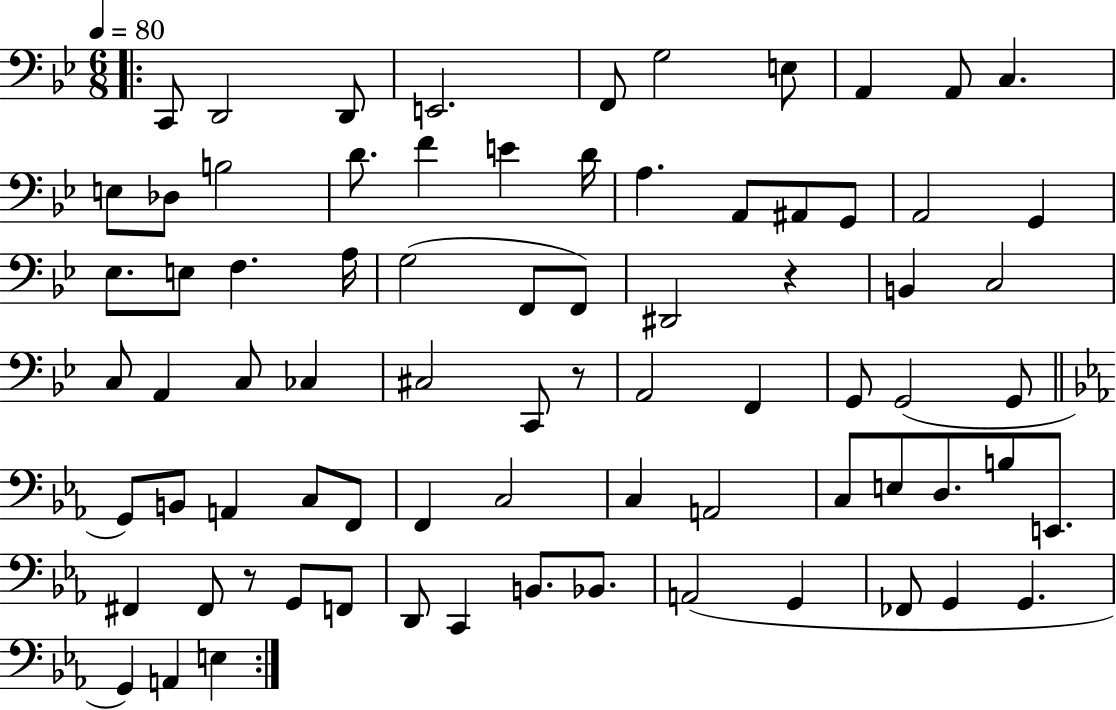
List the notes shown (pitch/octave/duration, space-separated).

C2/e D2/h D2/e E2/h. F2/e G3/h E3/e A2/q A2/e C3/q. E3/e Db3/e B3/h D4/e. F4/q E4/q D4/s A3/q. A2/e A#2/e G2/e A2/h G2/q Eb3/e. E3/e F3/q. A3/s G3/h F2/e F2/e D#2/h R/q B2/q C3/h C3/e A2/q C3/e Cb3/q C#3/h C2/e R/e A2/h F2/q G2/e G2/h G2/e G2/e B2/e A2/q C3/e F2/e F2/q C3/h C3/q A2/h C3/e E3/e D3/e. B3/e E2/e. F#2/q F#2/e R/e G2/e F2/e D2/e C2/q B2/e. Bb2/e. A2/h G2/q Fb2/e G2/q G2/q. G2/q A2/q E3/q